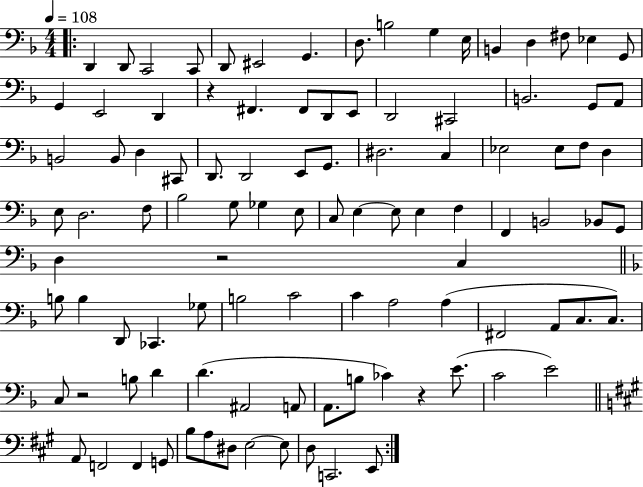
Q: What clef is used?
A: bass